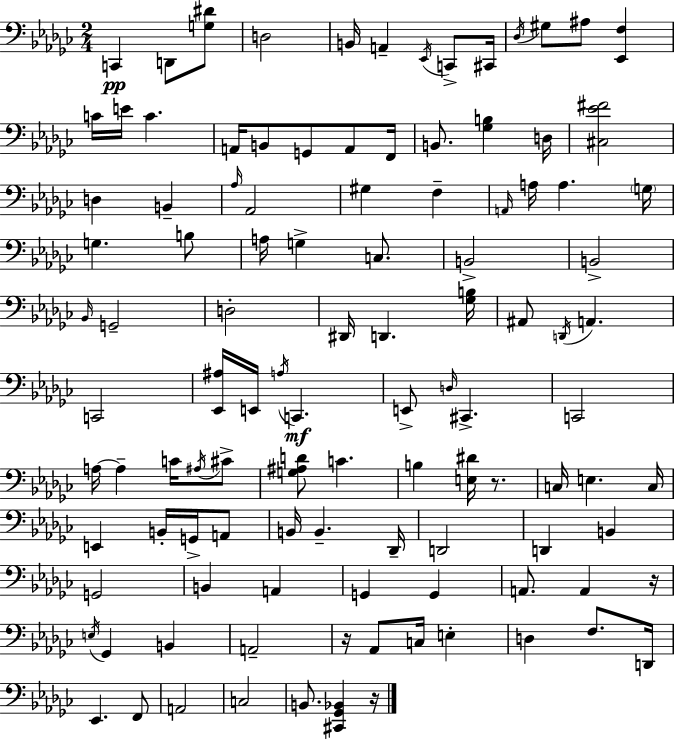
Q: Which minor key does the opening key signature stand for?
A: Eb minor